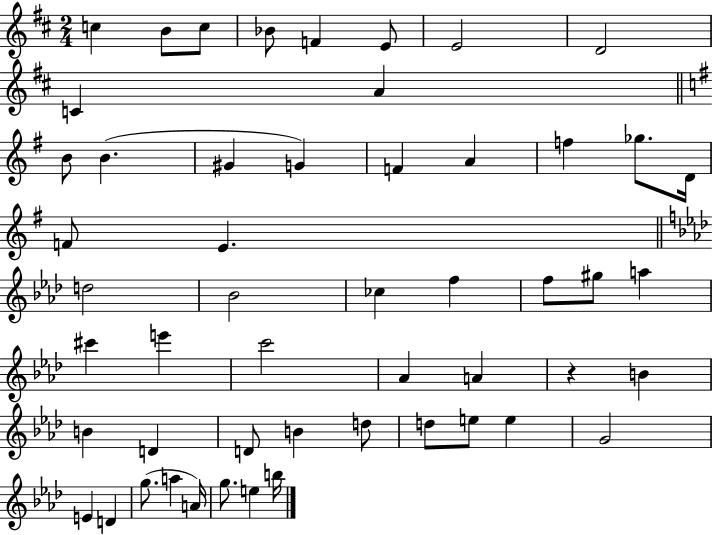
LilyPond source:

{
  \clef treble
  \numericTimeSignature
  \time 2/4
  \key d \major
  c''4 b'8 c''8 | bes'8 f'4 e'8 | e'2 | d'2 | \break c'4 a'4 | \bar "||" \break \key g \major b'8 b'4.( | gis'4 g'4) | f'4 a'4 | f''4 ges''8. d'16 | \break f'8 e'4. | \bar "||" \break \key aes \major d''2 | bes'2 | ces''4 f''4 | f''8 gis''8 a''4 | \break cis'''4 e'''4 | c'''2 | aes'4 a'4 | r4 b'4 | \break b'4 d'4 | d'8 b'4 d''8 | d''8 e''8 e''4 | g'2 | \break e'4 d'4 | g''8.( a''4 a'16) | g''8. e''4 b''16 | \bar "|."
}